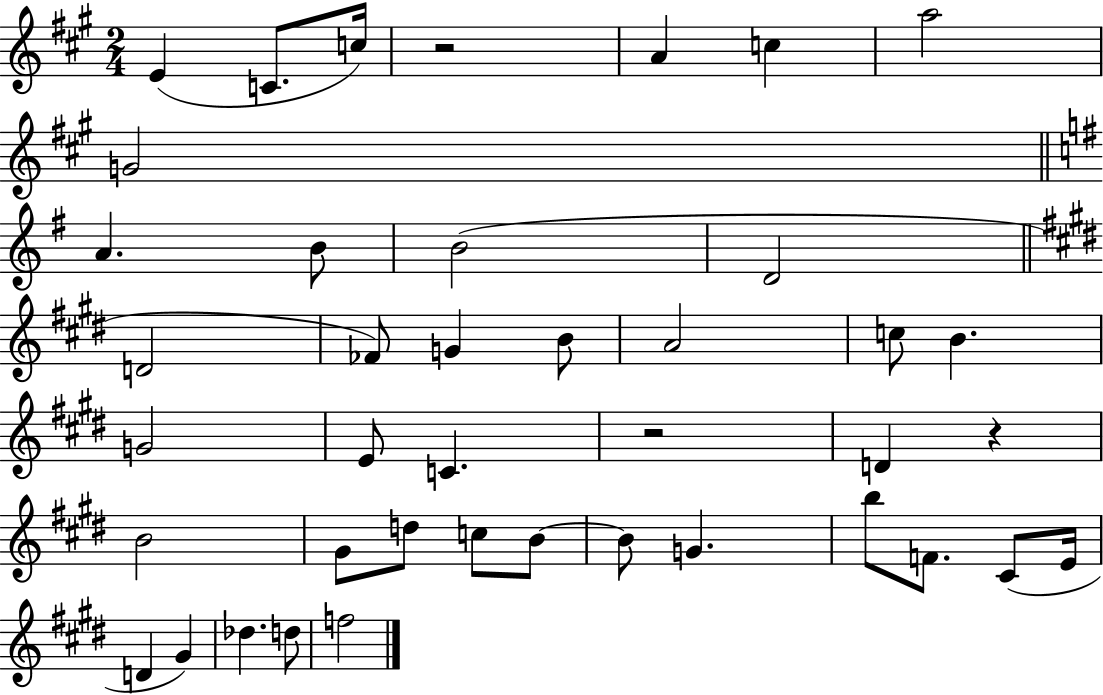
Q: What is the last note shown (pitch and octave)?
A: F5